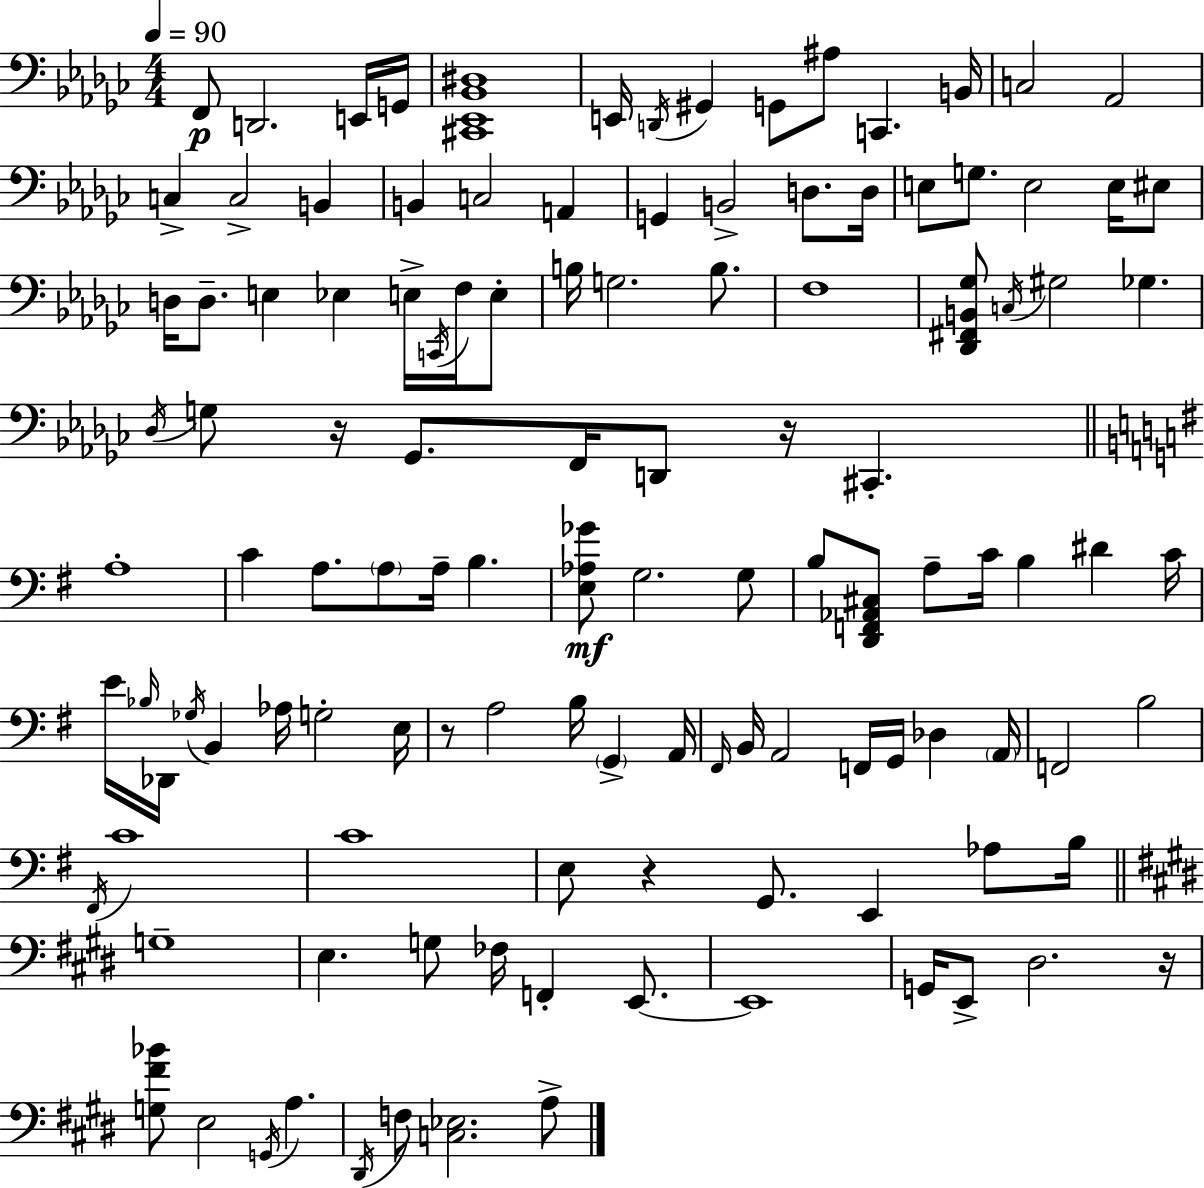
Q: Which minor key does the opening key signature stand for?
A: Eb minor